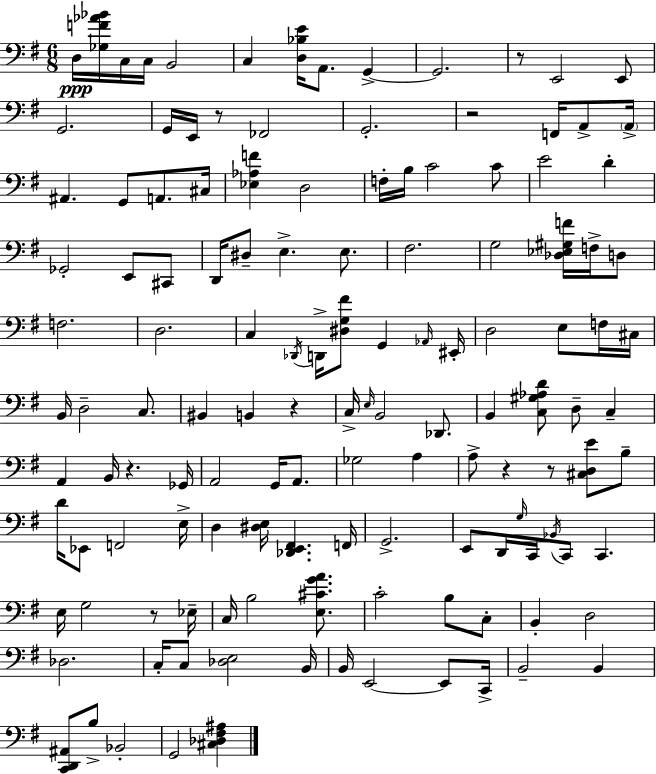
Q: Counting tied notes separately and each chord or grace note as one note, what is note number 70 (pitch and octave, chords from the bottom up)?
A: C3